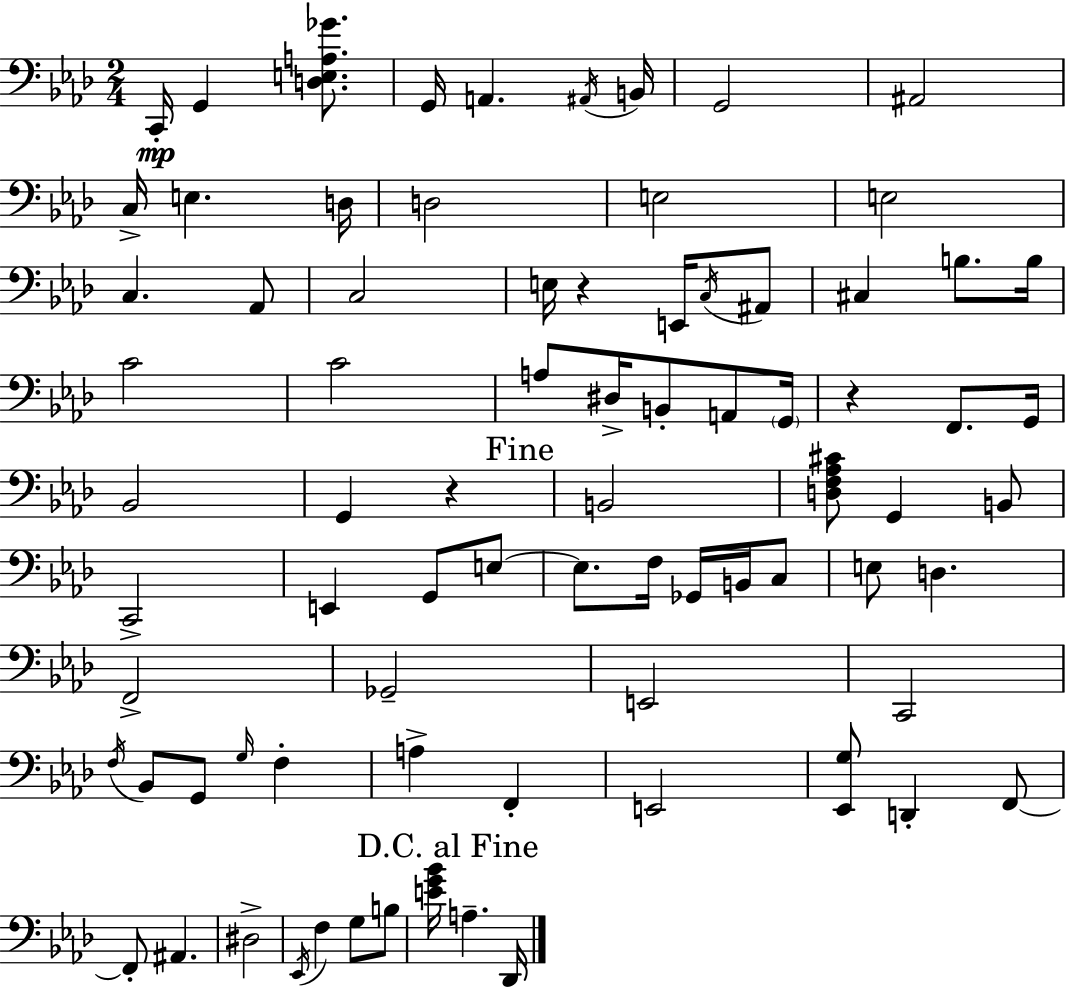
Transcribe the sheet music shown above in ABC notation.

X:1
T:
M:2/4
L:1/8
K:Ab clef=bass
!mp!.C,,/2 G,,2 [=D,=E,=A,_G]3/2 | G,,/2 =A,,3 {/^A,,/2} =B,,/2 | G,,4 | ^A,,4 |
!accent!C,/2 =E,3 =D,/2 | =D,4 | =E,4 | =E,4 |
C,3 A,, | C,4 | =E,/2 z2 =E,,/2 {/C,/2} ^A,, | ^C,2 =B,3/2 =B,/2 |
C4 | C4 | =A, !accent!^D,/2 .=B,, =A,, G,,/2 | z2 F,,3/2 G,,/2 |
B,,4 | G,,2 z2 "^Fine"| =B,,4 | [=D,F,A,^C] G,,2 =B,, |
!accent!C,,4 | =E,,2 G,, =E,- | =E,3/2 F,/2 _G,,/2 =B,,/2 C, | =E, =D,3 |
!accent!F,,4 | !tenuto!_G,,4 | =E,,4 | C,,4 |
{/F,/2} B,, G,, {G,/2} .F,2 | !accent!=A,2 .F,,2 | =E,,4 | [E,,G,] .=D,,2 F,,- |
.F,, ^A,,3 | !accent!^D,4 | {/E,,/2} F,2 G, =B, | [=EGB]/2 !tenuto!=A,3 D,,/2 "^D.C. al Fine"|]